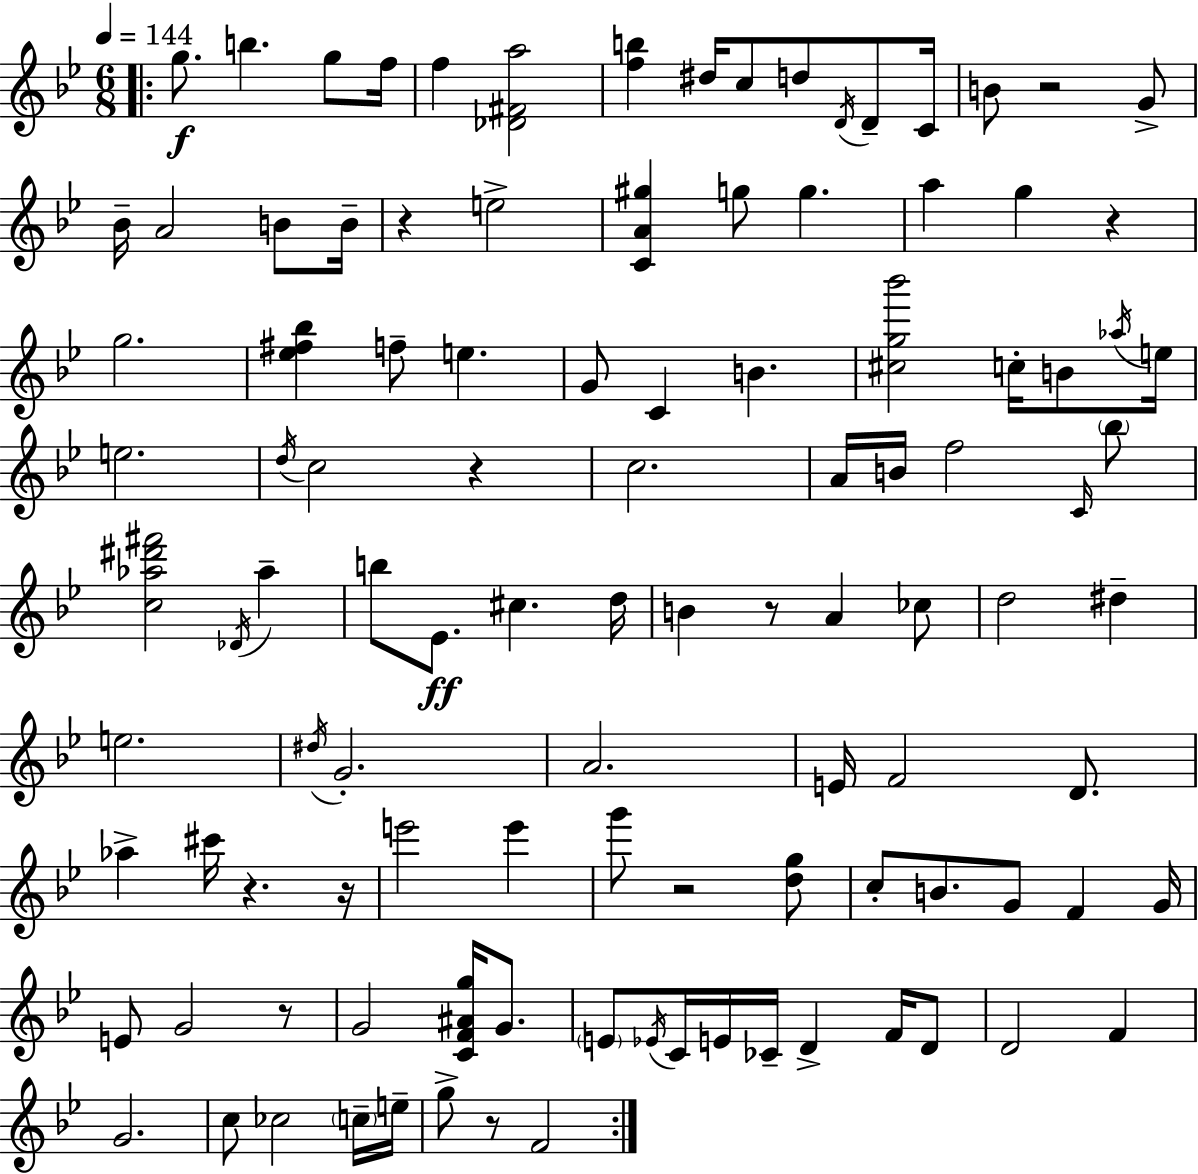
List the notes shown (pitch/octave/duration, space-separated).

G5/e. B5/q. G5/e F5/s F5/q [Db4,F#4,A5]/h [F5,B5]/q D#5/s C5/e D5/e {D4/s} D4/e C4/s B4/e R/h G4/e Bb4/s A4/h B4/e B4/s R/q E5/h [C4,A4,G#5]/q G5/e G5/q. A5/q G5/q R/q G5/h. [Eb5,F#5,Bb5]/q F5/e E5/q. G4/e C4/q B4/q. [C#5,G5,Bb6]/h C5/s B4/e {Ab5/s} E5/s E5/h. {D5/s} C5/h R/q C5/h. A4/s B4/s F5/h {C4/s} Bb5/e [C5,Ab5,D#6,F#6]/h {Db4/s} Ab5/q B5/e Eb4/e. C#5/q. D5/s B4/q R/e A4/q Cb5/e D5/h D#5/q E5/h. {D#5/s} G4/h. A4/h. E4/s F4/h D4/e. Ab5/q C#6/s R/q. R/s E6/h E6/q G6/e R/h [D5,G5]/e C5/e B4/e. G4/e F4/q G4/s E4/e G4/h R/e G4/h [C4,F4,A#4,G5]/s G4/e. E4/e {Eb4/s} C4/s E4/s Cb4/s D4/q F4/s D4/e D4/h F4/q G4/h. C5/e Cb5/h C5/s E5/s G5/e R/e F4/h